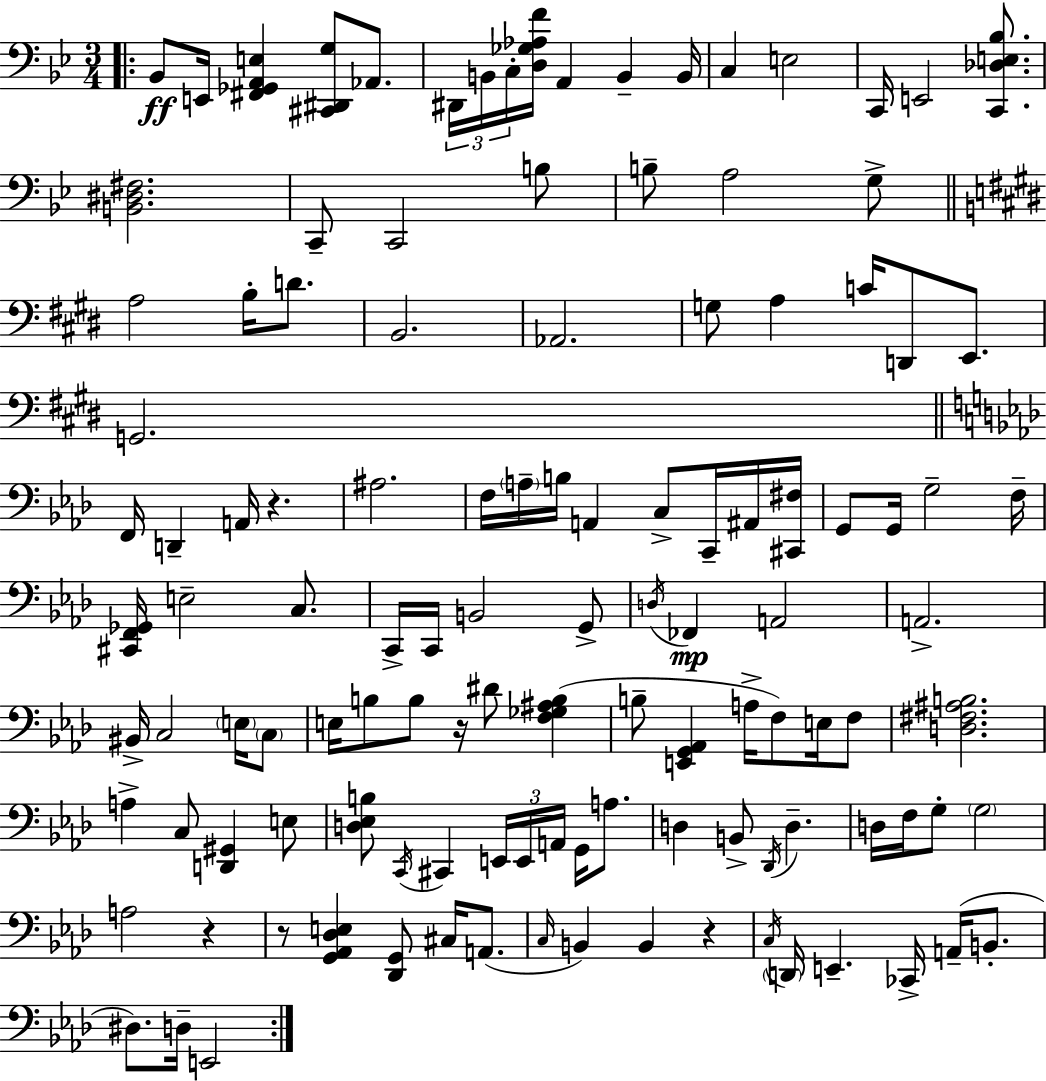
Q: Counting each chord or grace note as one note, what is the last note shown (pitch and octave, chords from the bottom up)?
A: E2